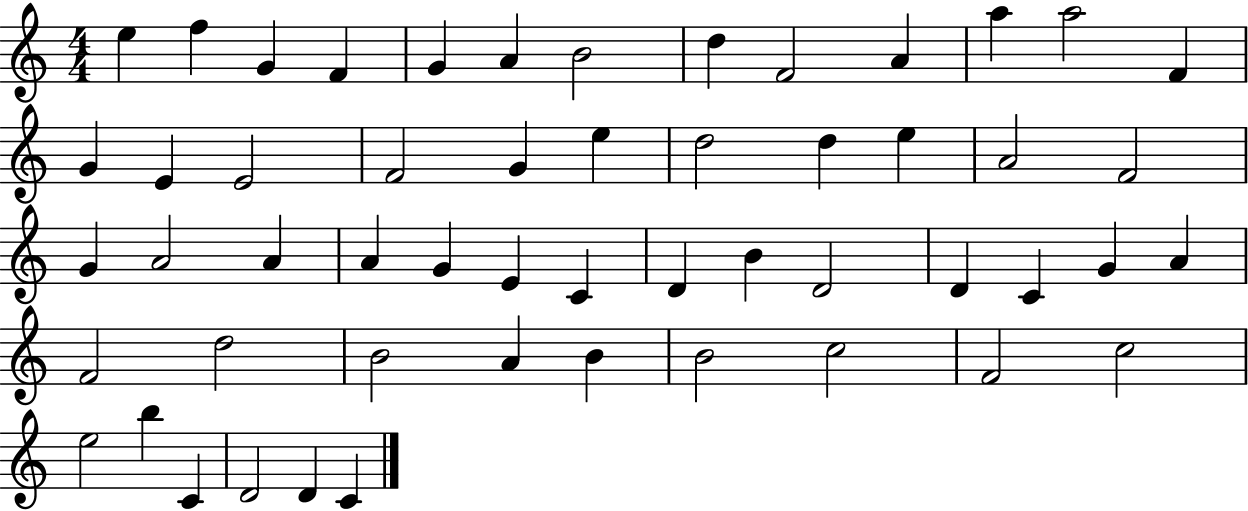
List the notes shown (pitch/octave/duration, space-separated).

E5/q F5/q G4/q F4/q G4/q A4/q B4/h D5/q F4/h A4/q A5/q A5/h F4/q G4/q E4/q E4/h F4/h G4/q E5/q D5/h D5/q E5/q A4/h F4/h G4/q A4/h A4/q A4/q G4/q E4/q C4/q D4/q B4/q D4/h D4/q C4/q G4/q A4/q F4/h D5/h B4/h A4/q B4/q B4/h C5/h F4/h C5/h E5/h B5/q C4/q D4/h D4/q C4/q